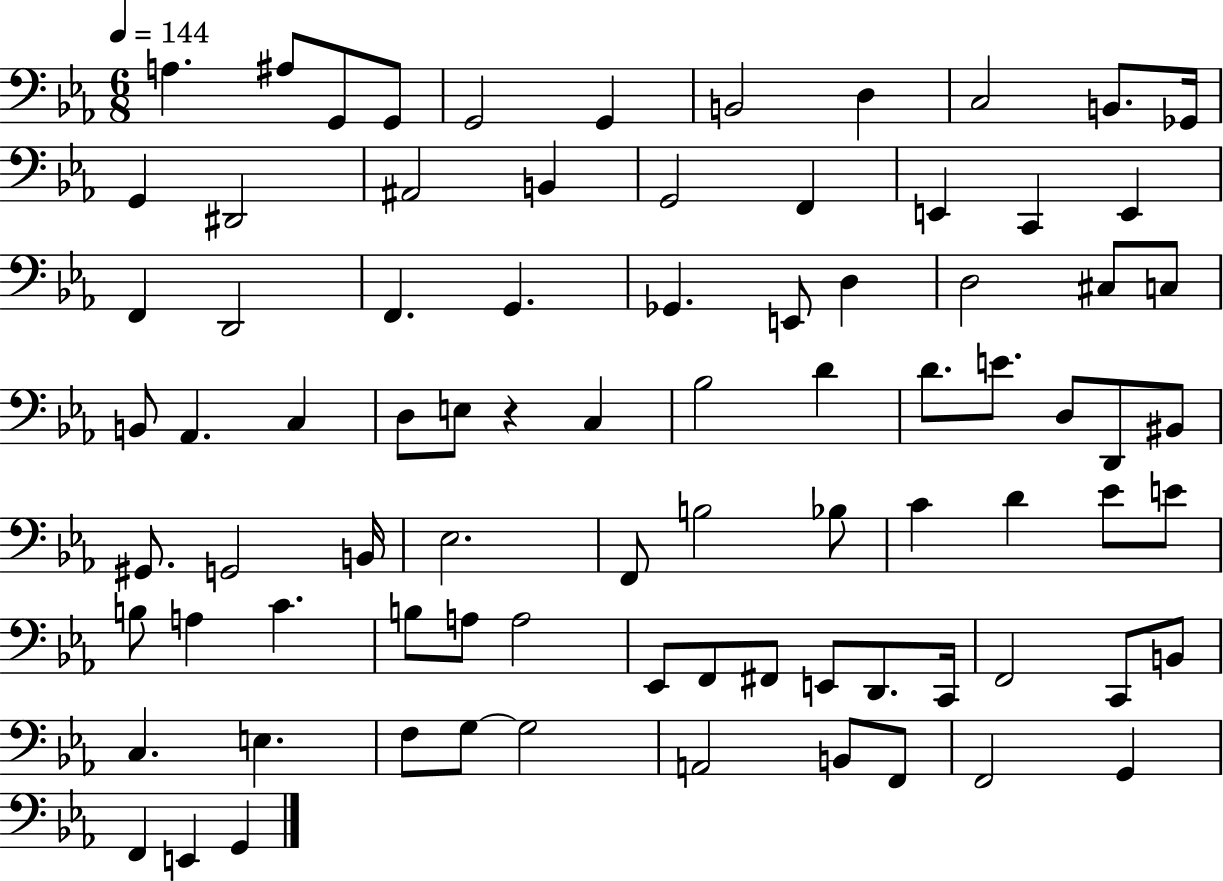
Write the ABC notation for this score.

X:1
T:
M:6/8
L:1/8
Q:1/4=144
K:Eb clef=bass
=A,3 ^A, G,, G,, | G,,4 G,,2 | =B,,4 D,2 | C,4 =B,,3/2 _G,,/2 |
G,,2 ^D,,4 | ^A,,4 =B,,2 | G,,4 F,,2 | =E,,2 C,,2 =E,,2 |
F,,2 D,,4 | F,,3 G,,3 | _G,,3 =E,, D,2 | D,4 ^C, =C, |
=B,, A,,3 C,2 | D, =E, z2 C,2 | B,4 D2 | D3/2 =E3/2 D, D,, ^B,, |
^G,,3/2 =G,,4 =B,,/2 | E,6 | F,, =B,4 _B, | C2 D2 E =E |
=B, =A,2 C3 | =B, =A, =A,4 | E,, F,, ^F,, =E,, D,,3/2 C,,/2 | F,,4 C,, =B,, |
C,3 =E,3 | F, G,- G,4 | =A,,4 =B,, F,, | F,,4 G,,2 |
F,,2 =E,,2 G,,2 |]